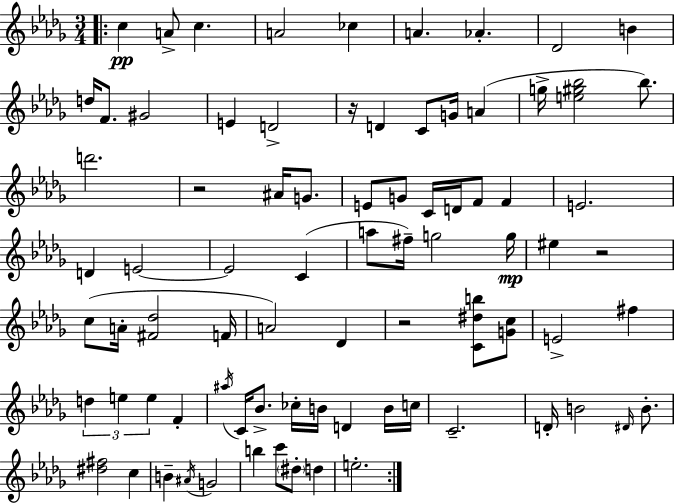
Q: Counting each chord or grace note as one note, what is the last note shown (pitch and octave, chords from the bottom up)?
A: E5